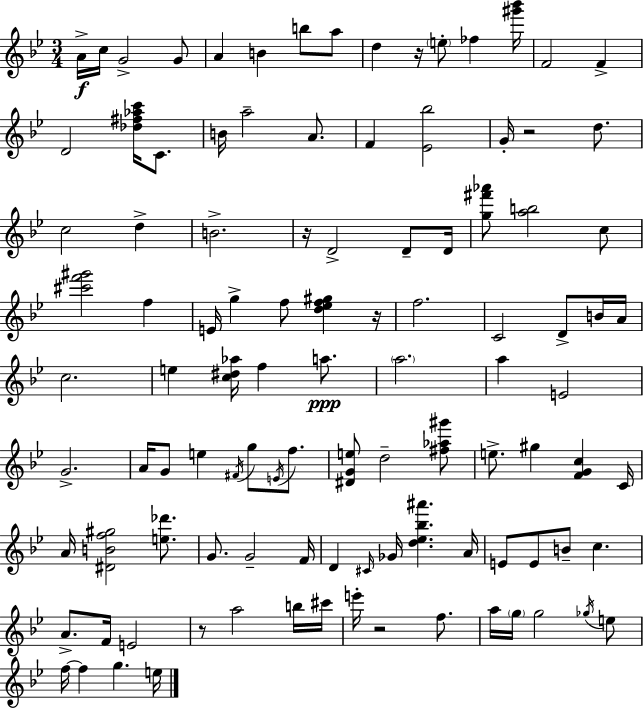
{
  \clef treble
  \numericTimeSignature
  \time 3/4
  \key g \minor
  a'16->\f c''16 g'2-> g'8 | a'4 b'4 b''8 a''8 | d''4 r16 \parenthesize e''8-. fes''4 <gis''' bes'''>16 | f'2 f'4-> | \break d'2 <des'' fis'' aes'' c'''>16 c'8. | b'16 a''2-- a'8. | f'4 <ees' bes''>2 | g'16-. r2 d''8. | \break c''2 d''4-> | b'2.-> | r16 d'2-> d'8-- d'16 | <g'' fis''' aes'''>8 <a'' b''>2 c''8 | \break <cis''' f''' gis'''>2 f''4 | e'16 g''4-> f''8 <d'' ees'' f'' gis''>4 r16 | f''2. | c'2 d'8-> b'16 a'16 | \break c''2. | e''4 <c'' dis'' aes''>16 f''4 a''8.\ppp | \parenthesize a''2. | a''4 e'2 | \break g'2.-> | a'16 g'8 e''4 \acciaccatura { fis'16 } g''8 \acciaccatura { e'16 } f''8. | <dis' g' e''>8 d''2-- <fis'' aes'' gis'''>8 | e''8.-> gis''4 <f' g' c''>4 c'16 | \break a'16 <dis' b' f'' gis''>2 <e'' des'''>8. | g'8. g'2-- f'16 | d'4 \grace { cis'16 } ges'16 <d'' ees'' bes'' ais'''>4. a'16 | e'8 e'8 b'8-- c''4. | \break a'8.-> f'16 e'2 | r8 a''2 b''16 cis'''16 | e'''16-. r2 f''8. | a''16 \parenthesize g''16 g''2 \acciaccatura { ges''16 } e''8 | \break f''16~ f''4 g''4. e''16 | \bar "|."
}